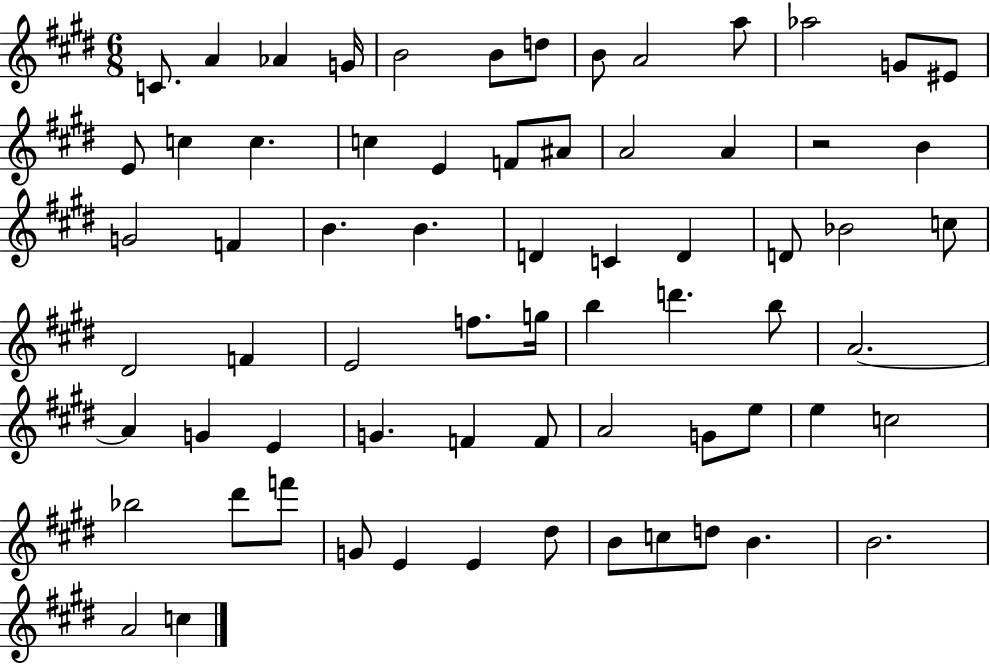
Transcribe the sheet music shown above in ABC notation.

X:1
T:
M:6/8
L:1/8
K:E
=C3/2 A2 _A2 =G/2 | B4 B =d | B A4 a | _a4 =G ^E |
E =c2 =c3 | =c2 E2 =F ^A | A4 A2 | z4 B2 |
=G4 =F2 | B3 B3 | =D2 =C2 =D2 | =D _B4 =c |
D4 =F2 | E4 =f3/2 =g/2 | b2 =d'3 b | A6- |
A2 =G2 E2 | =G3 =F2 =F | A4 =G e | e2 =c4 |
_b4 d' =f' | =G E2 E2 d | B =c =d B3 | B6 |
A4 =c2 |]